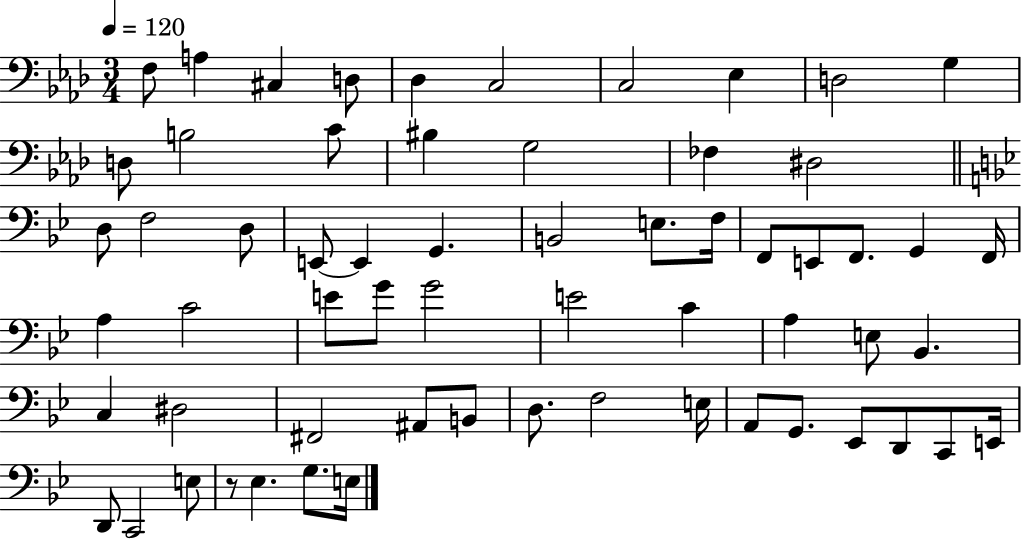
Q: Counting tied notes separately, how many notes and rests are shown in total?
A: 62